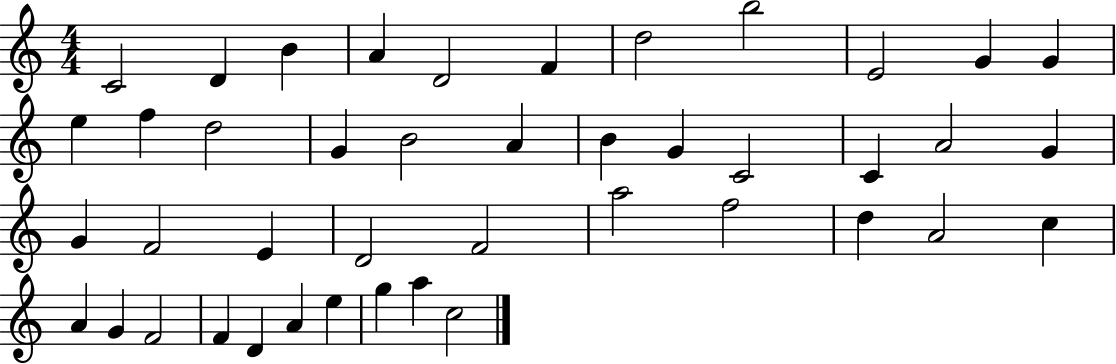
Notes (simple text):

C4/h D4/q B4/q A4/q D4/h F4/q D5/h B5/h E4/h G4/q G4/q E5/q F5/q D5/h G4/q B4/h A4/q B4/q G4/q C4/h C4/q A4/h G4/q G4/q F4/h E4/q D4/h F4/h A5/h F5/h D5/q A4/h C5/q A4/q G4/q F4/h F4/q D4/q A4/q E5/q G5/q A5/q C5/h